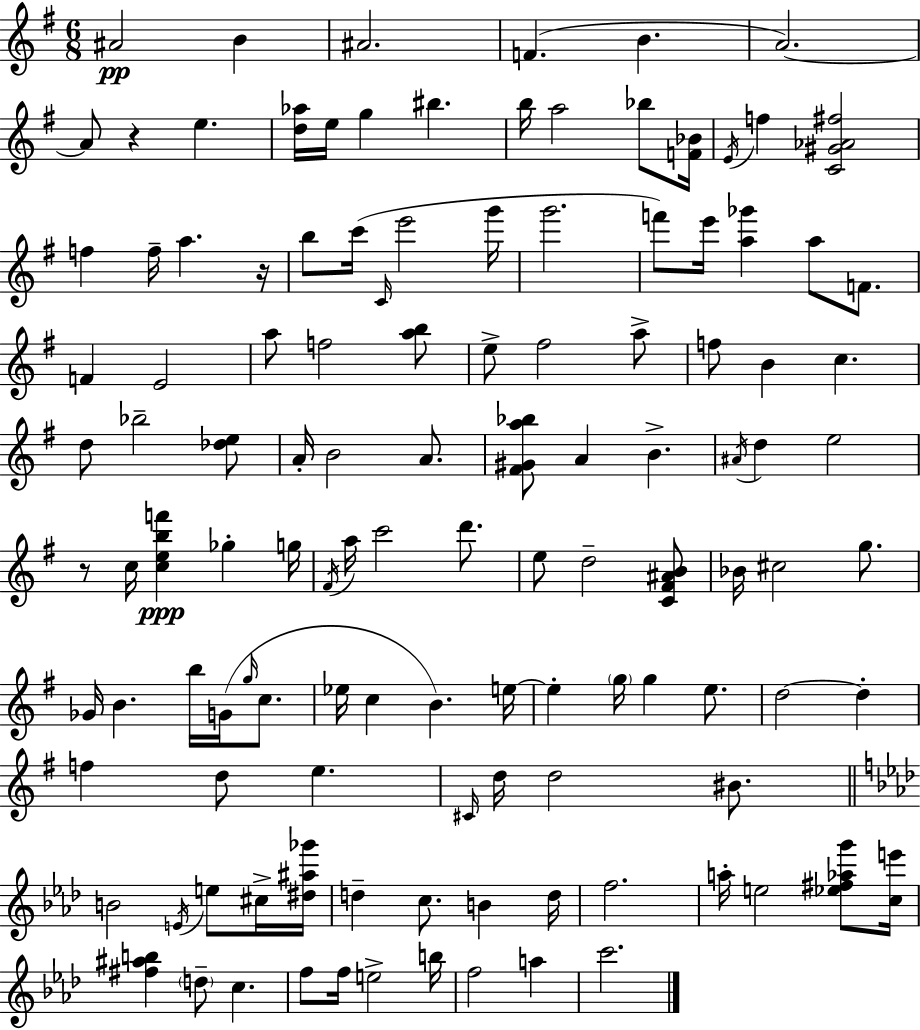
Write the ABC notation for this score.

X:1
T:
M:6/8
L:1/8
K:Em
!pp!^A4 B2 | ^A6 | (=F3 B3 | A6-) |
A z2 e3 | [d_a]/2 e/2 g2 ^b3 | b/2 a4 _b [=F_B]/2 | {/E/2} =f2 [C^G_A^f]4 |
=f2 !tenuto!=f/2 a3 z/2 | b (c'/2 {C/2} e'4 g'/2 | g'6 | =f') e'/2 [a_g']2 a =F3/2 |
=F2 E4 | a =f4 [ab] | !accent!e f4 !accent!a | =f B2 c3 |
d !tenuto!_b4 [_de] | .A/2 B4 A3/2 | [F^Ga_b] A2 !accent!=B3 | {/^A/2} d2 e4 |
z c/2 !ppp![ceb=f']2 ._g2 =g/2 | {/F/2} a/2 c'4 d'3/2 | e !tenuto!d4 [CF^AB] | _B/2 ^c4 g3/2 |
_G/2 B3 b/2 (=G/2 {=g/2} c3/2 | _e/2 c2 B3) =e/2- | .e2 g/2 g2 e3/2 | d4- .d2 |
=f2 d e3 | {^C/2} d/2 d4 ^B3/2 ||
K:Ab
=B4 {/=E/2} =e !accent!^c/2 [^d^a_g']/2 | !tenuto!=d2 c3/2 =B2 =d/2 | f6 | .=a/2 =e4 [_e^f_ag'] [c=e']/2 |
[^f^a=b]2 !tenuto!=d c3 | f f/2 !accent!=e4 =b/2 | f4 =a2 | c'6 |]